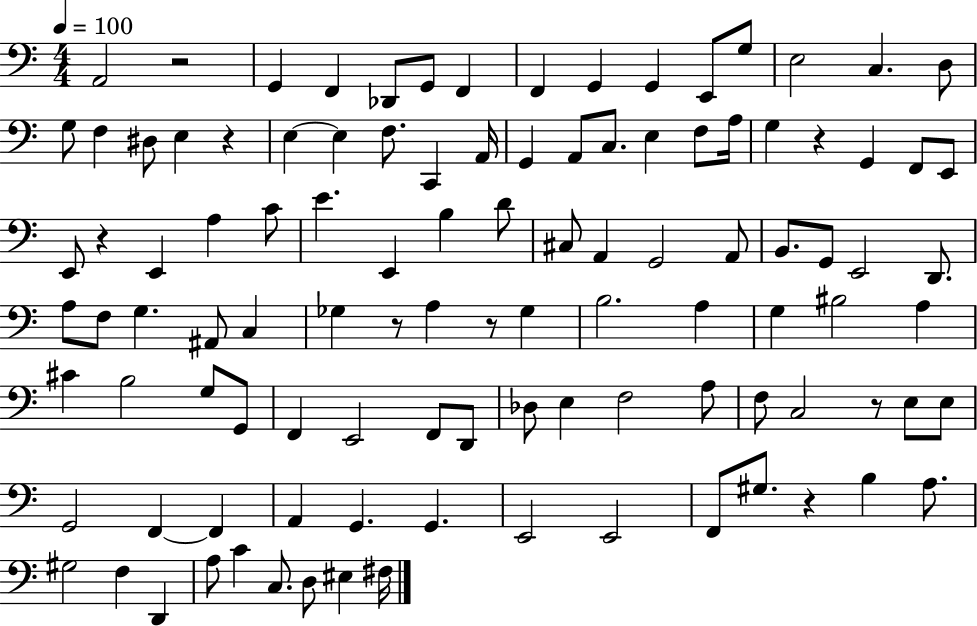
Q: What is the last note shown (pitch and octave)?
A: F#3